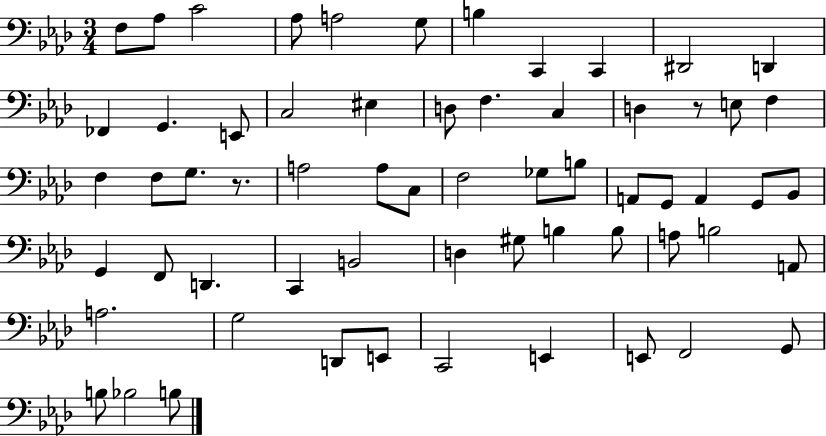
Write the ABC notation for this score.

X:1
T:
M:3/4
L:1/8
K:Ab clef=bass
F, A, C4 | A, =A,4 G, | =B,2 C,,2 C,,2 | ^D,,4 =D,,2 |
_F,,2 G,,3 =E,, | C,4 ^E,2 | =D, F,3 C,2 | =D,2 z =E, F,2 |
F,2 F, G,3/2 z3/2 | =A,4 =A, C, | F,4 _G, =B, | =A,, G,, =A,,2 G,, B,, |
G,,2 F,, =D,,3 | C,,2 =B,,4 | =D,2 ^G, =B,2 =B, | =A, =B,4 =A,, |
=A,6 | G,4 =D,, =E,, | C,,4 =E,,2 | =E,, F,,4 G,, |
=B, _B,4 =B, |]